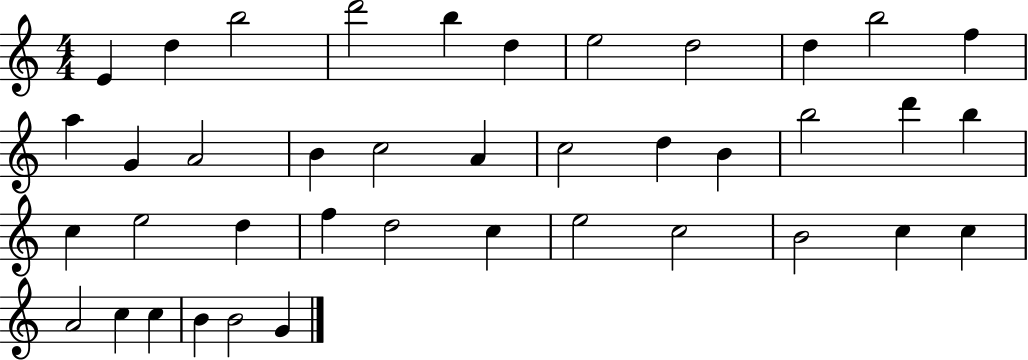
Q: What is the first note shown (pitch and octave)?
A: E4